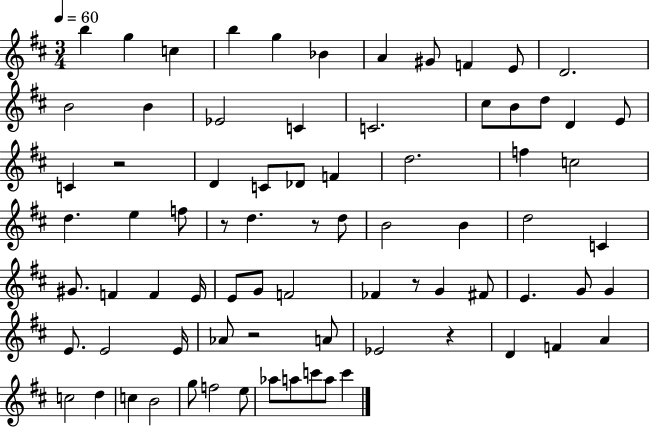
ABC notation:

X:1
T:
M:3/4
L:1/8
Q:1/4=60
K:D
b2 g2 =c2 | b2 g2 _B2 | A2 ^G =F2 E | D6 |
B4 B2 | _E4 =C2 | =C6 | c B d D2 E |
=C2 z4 | D2 =C _D =F2 | d6 | =f2 =c4 |
d3 e2 =f | z d3 z d | B4 B2 | d4 =C2 |
^G3/2 =F2 =F2 E/2 | E G =F4 | _F2 z G2 ^F | E3 G G2 |
E3/2 E4 E/2 | _A z4 =A | _E4 z2 | D2 =F2 A2 |
=c4 d2 | =c2 B4 | g =f4 e | _a =a =c' =a =c'2 |]